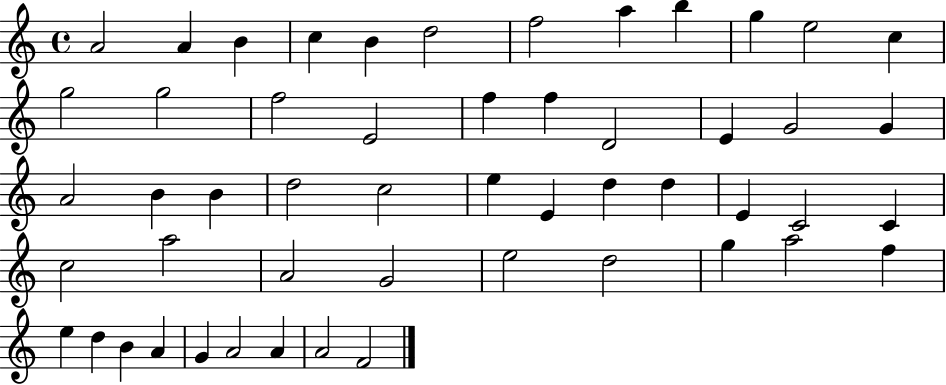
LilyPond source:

{
  \clef treble
  \time 4/4
  \defaultTimeSignature
  \key c \major
  a'2 a'4 b'4 | c''4 b'4 d''2 | f''2 a''4 b''4 | g''4 e''2 c''4 | \break g''2 g''2 | f''2 e'2 | f''4 f''4 d'2 | e'4 g'2 g'4 | \break a'2 b'4 b'4 | d''2 c''2 | e''4 e'4 d''4 d''4 | e'4 c'2 c'4 | \break c''2 a''2 | a'2 g'2 | e''2 d''2 | g''4 a''2 f''4 | \break e''4 d''4 b'4 a'4 | g'4 a'2 a'4 | a'2 f'2 | \bar "|."
}